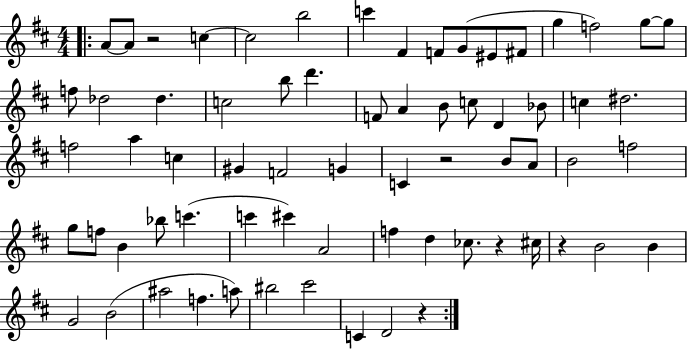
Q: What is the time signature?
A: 4/4